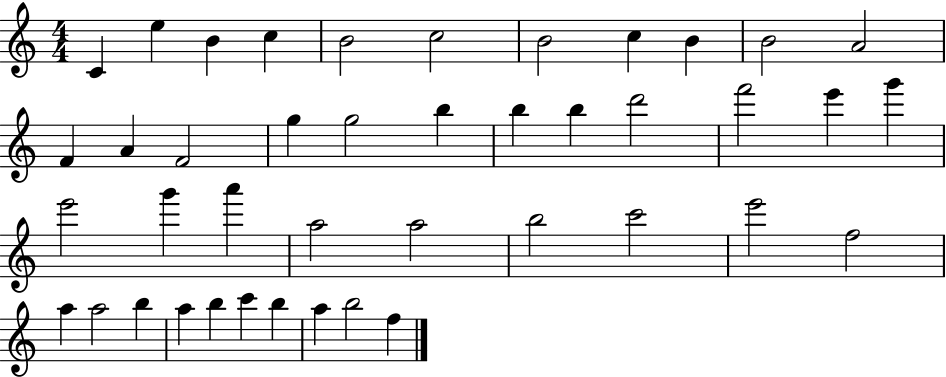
X:1
T:
M:4/4
L:1/8
K:C
C2 e2 B2 c2 | B4 c4 | B4 c2 B2 | B4 A4 |
F2 A2 F4 | g2 g4 b2 | b2 b2 d'4 | f'4 e'2 g'2 |
e'4 g'2 a'2 | a4 a4 | b4 c'4 | e'4 f4 |
a2 a4 b2 | a2 b2 c'2 b2 | a2 b4 f2 |]